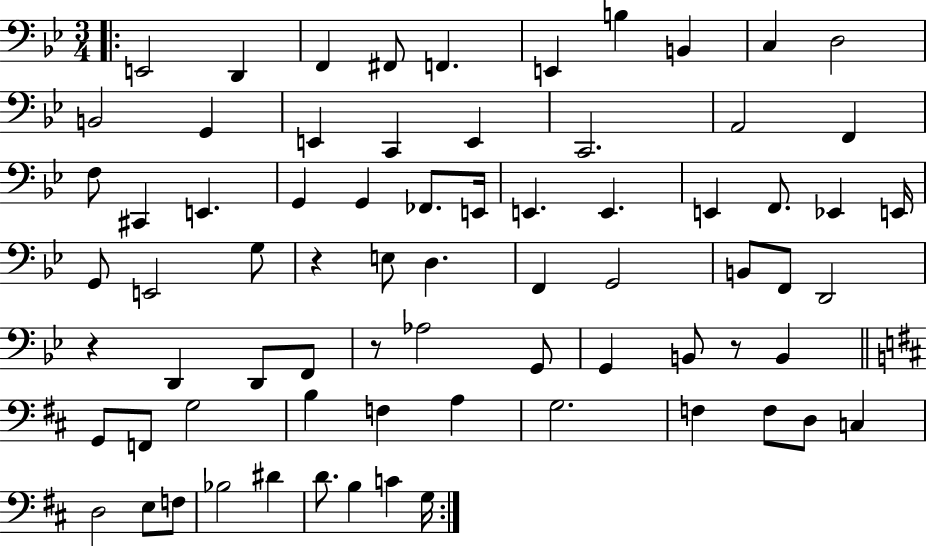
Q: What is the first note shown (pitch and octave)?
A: E2